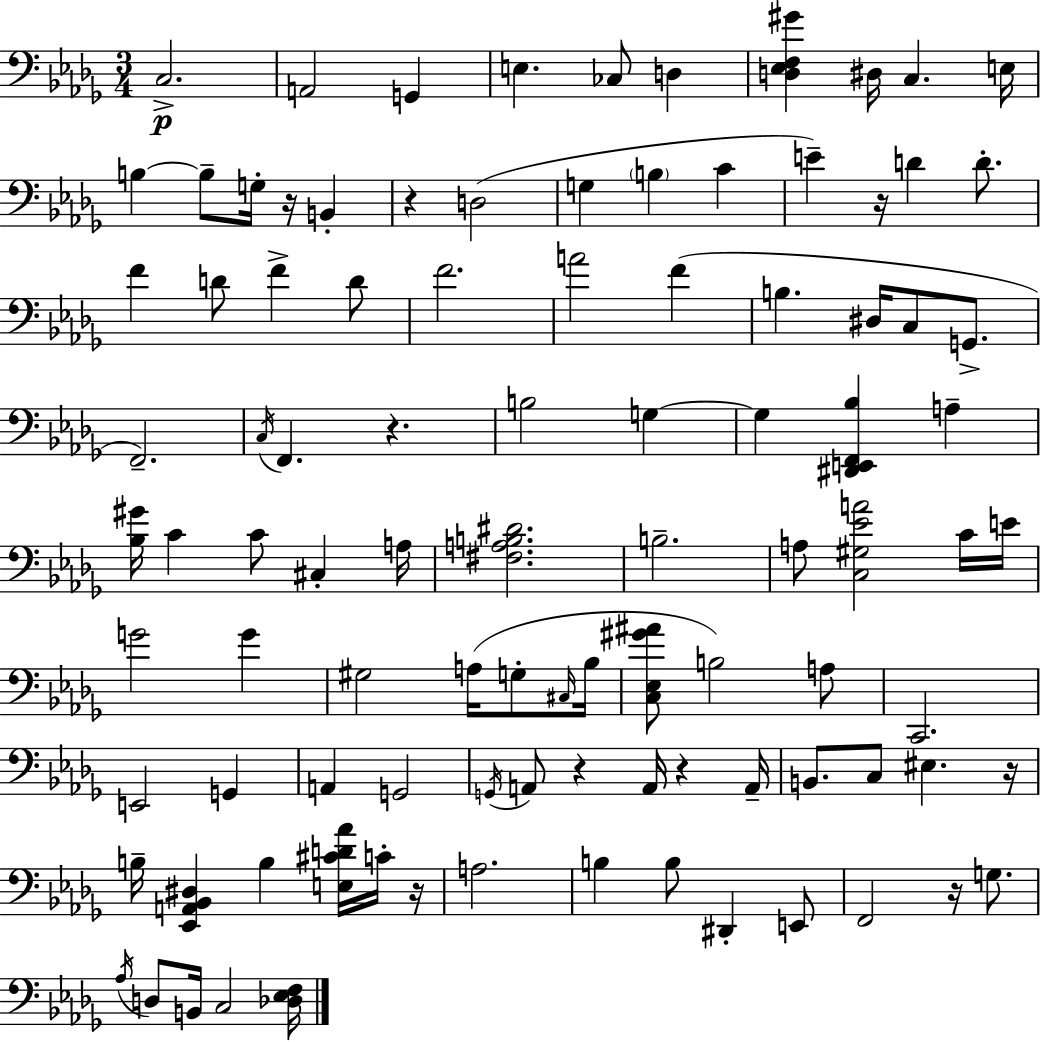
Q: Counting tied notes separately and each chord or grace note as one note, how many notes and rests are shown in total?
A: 99